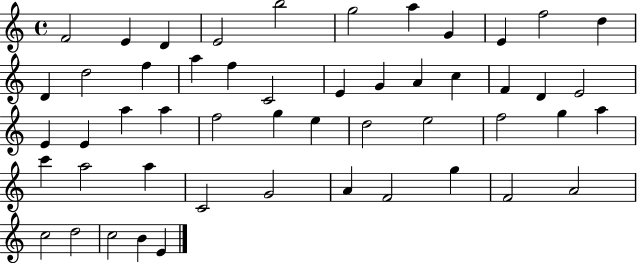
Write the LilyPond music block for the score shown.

{
  \clef treble
  \time 4/4
  \defaultTimeSignature
  \key c \major
  f'2 e'4 d'4 | e'2 b''2 | g''2 a''4 g'4 | e'4 f''2 d''4 | \break d'4 d''2 f''4 | a''4 f''4 c'2 | e'4 g'4 a'4 c''4 | f'4 d'4 e'2 | \break e'4 e'4 a''4 a''4 | f''2 g''4 e''4 | d''2 e''2 | f''2 g''4 a''4 | \break c'''4 a''2 a''4 | c'2 g'2 | a'4 f'2 g''4 | f'2 a'2 | \break c''2 d''2 | c''2 b'4 e'4 | \bar "|."
}